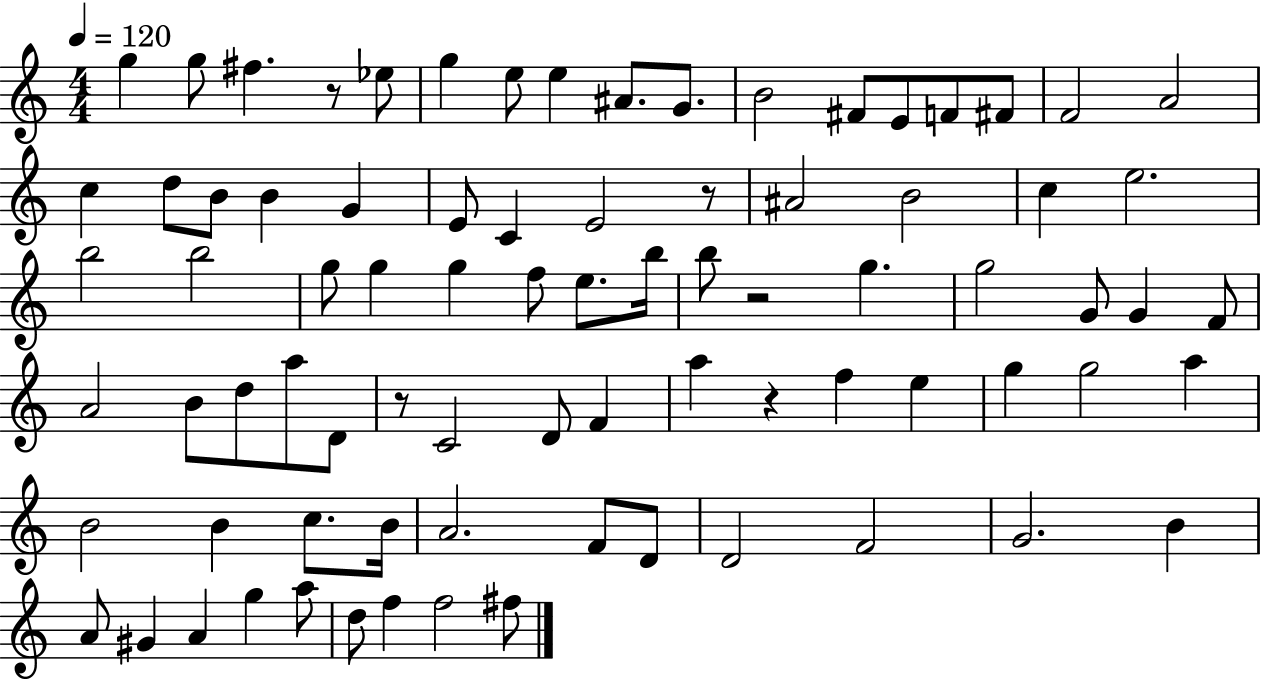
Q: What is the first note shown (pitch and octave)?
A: G5